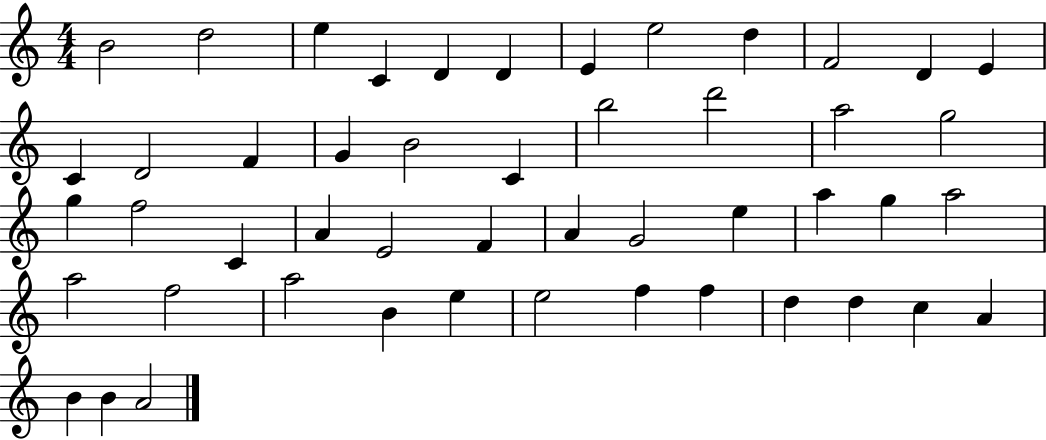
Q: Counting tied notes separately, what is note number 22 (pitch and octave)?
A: G5